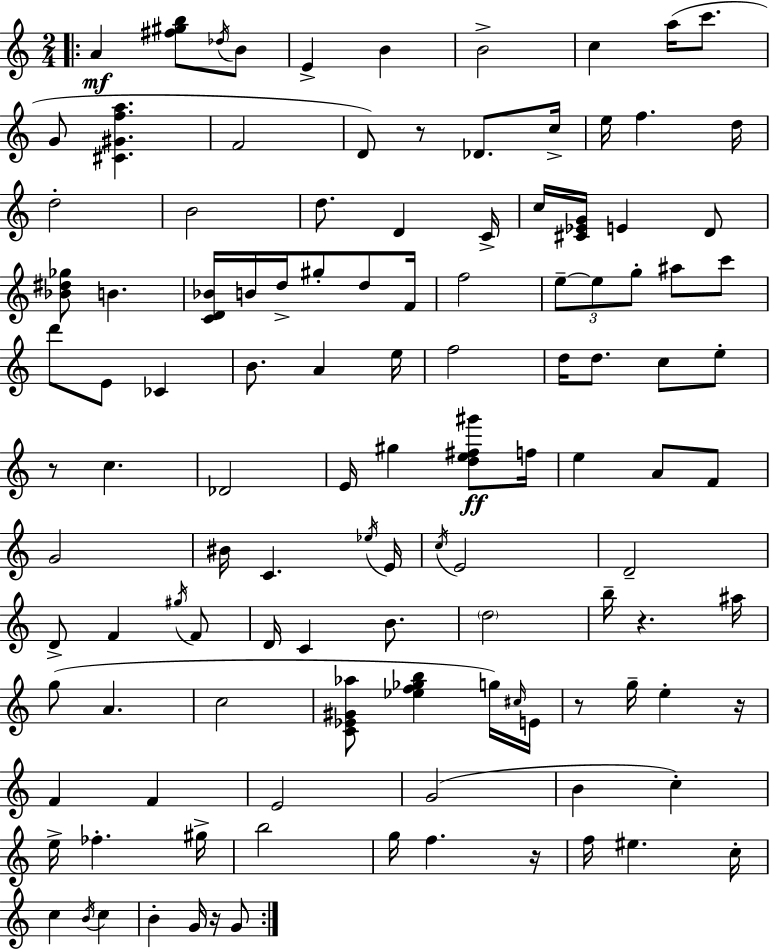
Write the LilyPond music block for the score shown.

{
  \clef treble
  \numericTimeSignature
  \time 2/4
  \key c \major
  \repeat volta 2 { \bar ".|:" a'4\mf <fis'' gis'' b''>8 \acciaccatura { des''16 } b'8 | e'4-> b'4 | b'2-> | c''4 a''16( c'''8. | \break g'8 <cis' gis' f'' a''>4. | f'2 | d'8) r8 des'8. c''16-> | e''16 f''4. d''16 | \break d''2-. | b'2 | d''8. d'4 c'16-> | c''16 <cis' ees' g'>16 e'4 d'8 | \break <bes' dis'' ges''>8 b'4. | <c' d' bes'>16 b'16 d''16-> gis''8-. d''8 f'16 | f''2 | \tuplet 3/2 { e''8--~ e''8 g''8-. } ais''8 c'''8 | \break d'''8 e'8 ces'4 | b'8. a'4 e''16 | f''2 | d''16 d''8. c''8 e''8-. | \break r8 c''4. | des'2 | e'16 gis''4 <d'' e'' fis'' gis'''>8\ff f''16 | e''4 a'8 f'8 | \break g'2 | bis'16 c'4. \acciaccatura { ees''16 } e'16 | \acciaccatura { c''16 } e'2 | d'2-- | \break d'8-> f'4 \acciaccatura { gis''16 } f'8 | d'16 c'4 b'8. | \parenthesize d''2 | b''16-- r4. ais''16 | \break g''8( a'4. | c''2 | <c' ees' gis' aes''>8 <ees'' f'' ges'' b''>4 g''16) \grace { cis''16 } e'16 | r8 g''16-- e''4-. r16 | \break f'4 f'4 | e'2 | g'2( | b'4 c''4-.) | \break e''16-> fes''4.-. gis''16-> | b''2 | g''16 f''4. r16 | f''16 eis''4. c''16-. | \break c''4 \acciaccatura { b'16 } c''4 | b'4-. g'16 r16 g'8 | }
}